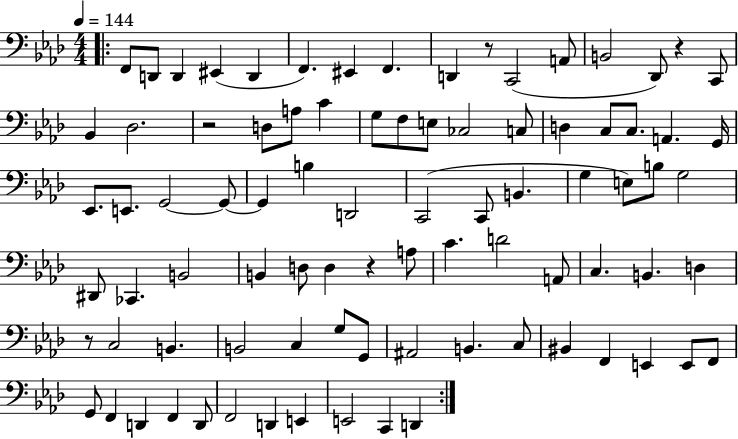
{
  \clef bass
  \numericTimeSignature
  \time 4/4
  \key aes \major
  \tempo 4 = 144
  \repeat volta 2 { \bar ".|:" f,8 d,8 d,4 eis,4( d,4 | f,4.) eis,4 f,4. | d,4 r8 c,2( a,8 | b,2 des,8) r4 c,8 | \break bes,4 des2. | r2 d8 a8 c'4 | g8 f8 e8 ces2 c8 | d4 c8 c8. a,4. g,16 | \break ees,8. e,8. g,2~ g,8~ | g,4 b4 d,2 | c,2( c,8 b,4. | g4 e8) b8 g2 | \break dis,8 ces,4. b,2 | b,4 d8 d4 r4 a8 | c'4. d'2 a,8 | c4. b,4. d4 | \break r8 c2 b,4. | b,2 c4 g8 g,8 | ais,2 b,4. c8 | bis,4 f,4 e,4 e,8 f,8 | \break g,8 f,4 d,4 f,4 d,8 | f,2 d,4 e,4 | e,2 c,4 d,4 | }
}